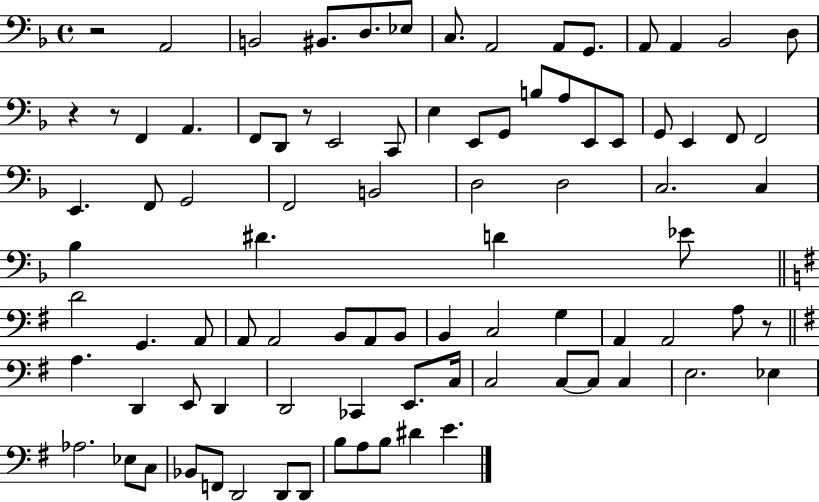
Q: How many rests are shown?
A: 5